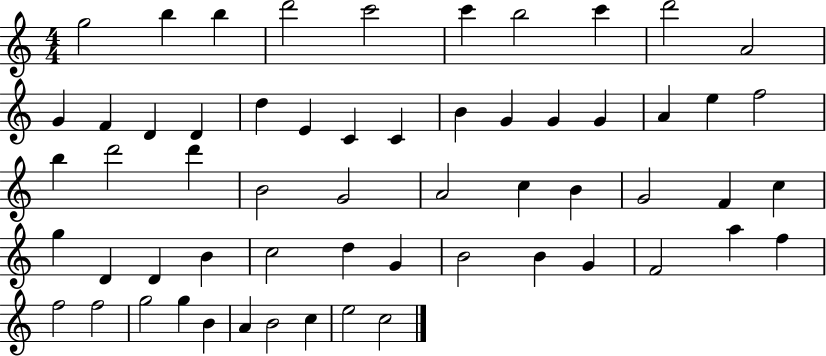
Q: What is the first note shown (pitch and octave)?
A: G5